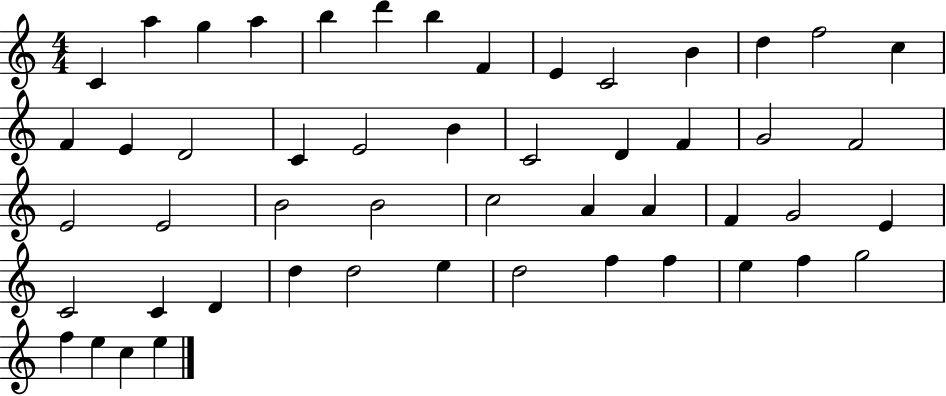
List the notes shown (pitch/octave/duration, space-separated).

C4/q A5/q G5/q A5/q B5/q D6/q B5/q F4/q E4/q C4/h B4/q D5/q F5/h C5/q F4/q E4/q D4/h C4/q E4/h B4/q C4/h D4/q F4/q G4/h F4/h E4/h E4/h B4/h B4/h C5/h A4/q A4/q F4/q G4/h E4/q C4/h C4/q D4/q D5/q D5/h E5/q D5/h F5/q F5/q E5/q F5/q G5/h F5/q E5/q C5/q E5/q